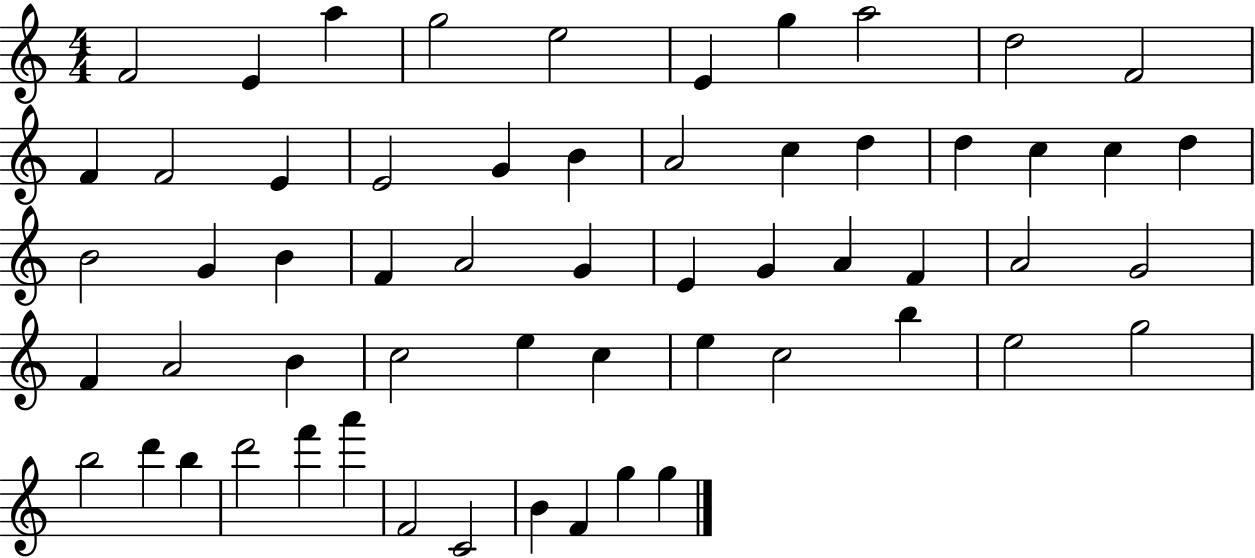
F4/h E4/q A5/q G5/h E5/h E4/q G5/q A5/h D5/h F4/h F4/q F4/h E4/q E4/h G4/q B4/q A4/h C5/q D5/q D5/q C5/q C5/q D5/q B4/h G4/q B4/q F4/q A4/h G4/q E4/q G4/q A4/q F4/q A4/h G4/h F4/q A4/h B4/q C5/h E5/q C5/q E5/q C5/h B5/q E5/h G5/h B5/h D6/q B5/q D6/h F6/q A6/q F4/h C4/h B4/q F4/q G5/q G5/q